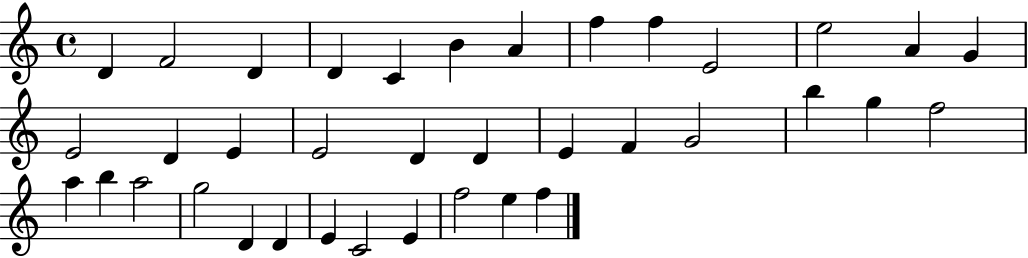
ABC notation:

X:1
T:
M:C
L:1/8
K:C
D2 F4 D2 | D2 C2 B2 A2 | f2 f2 E4 | e4 A2 G2 |
E4 D2 E2 | E4 D2 D2 | E2 F2 G4 | b2 g2 f4 |
a2 b2 a4 | g4 D2 D2 | E2 C4 E2 | f4 e2 f2 |]